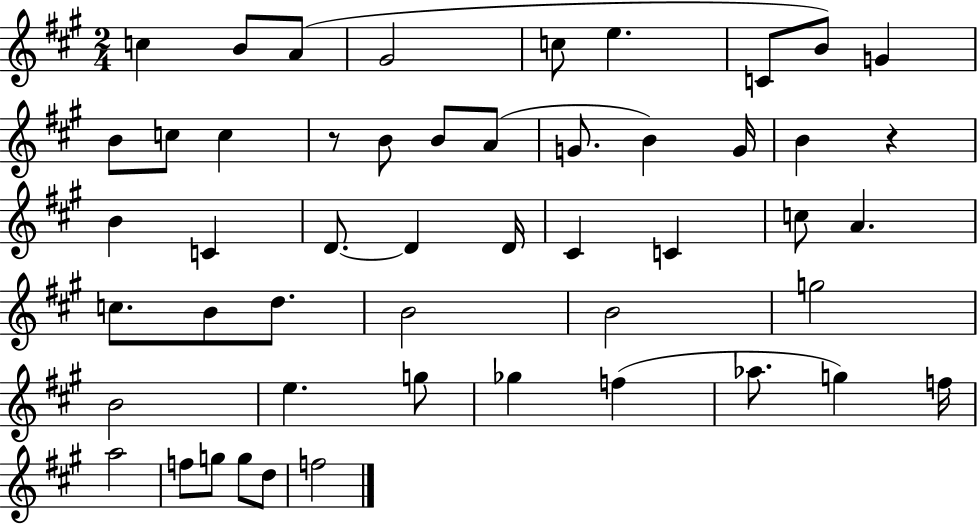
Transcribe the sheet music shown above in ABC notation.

X:1
T:
M:2/4
L:1/8
K:A
=c2 B (A | G4 | =c e3 | =C B) =G2 |
B =c =c2 | z B B (A | =G3/2 B2) =G/2 | B2 z2 |
B2 =C2 | D3/2- D2 D/2 | C2 =C2 | =c A3 |
=c3/2 B d3/2 | B4 | B4 | =g4 |
B4 | e3 =g | _g2 (=f2 | _a3/2 =g2) =f/2 |
a4 | =f =g =g d | =f4 |]